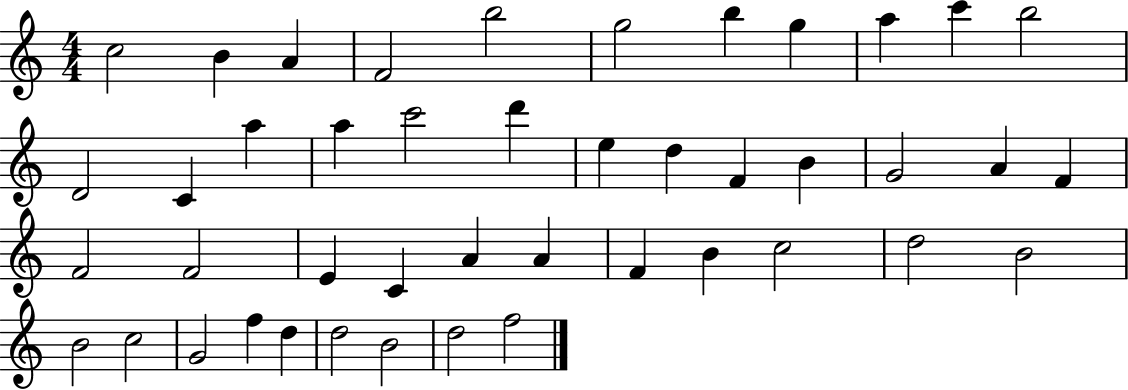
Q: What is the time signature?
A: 4/4